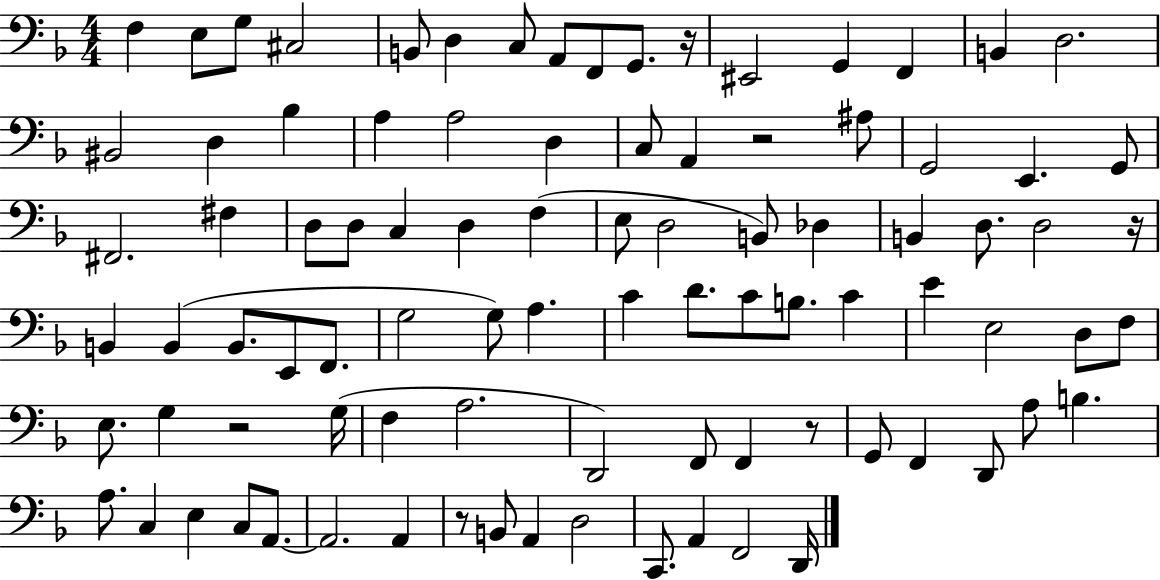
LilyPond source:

{
  \clef bass
  \numericTimeSignature
  \time 4/4
  \key f \major
  f4 e8 g8 cis2 | b,8 d4 c8 a,8 f,8 g,8. r16 | eis,2 g,4 f,4 | b,4 d2. | \break bis,2 d4 bes4 | a4 a2 d4 | c8 a,4 r2 ais8 | g,2 e,4. g,8 | \break fis,2. fis4 | d8 d8 c4 d4 f4( | e8 d2 b,8) des4 | b,4 d8. d2 r16 | \break b,4 b,4( b,8. e,8 f,8. | g2 g8) a4. | c'4 d'8. c'8 b8. c'4 | e'4 e2 d8 f8 | \break e8. g4 r2 g16( | f4 a2. | d,2) f,8 f,4 r8 | g,8 f,4 d,8 a8 b4. | \break a8. c4 e4 c8 a,8.~ | a,2. a,4 | r8 b,8 a,4 d2 | c,8. a,4 f,2 d,16 | \break \bar "|."
}